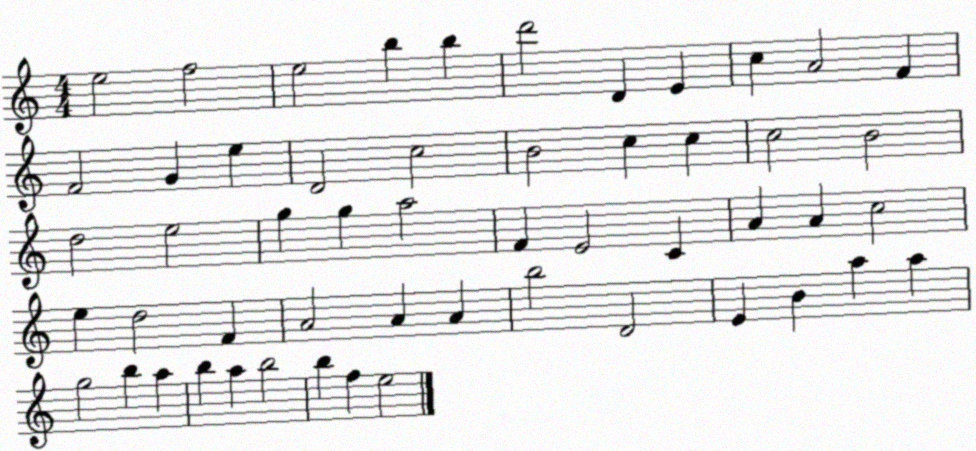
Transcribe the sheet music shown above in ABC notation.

X:1
T:
M:4/4
L:1/8
K:C
e4 f4 | e4 b2 b2 | d'4 D2 E2 | c2 A4 F2 |
F4 G2 e2 | D4 c4 | B4 c2 c2 | c4 B4 |
d4 e4 | g2 g2 a4 | F2 E4 C2 | A2 A2 c4 |
e2 d4 F2 | A4 A2 A2 | b4 D4 | E2 B2 a2 a2 |
g4 b2 a2 | b2 a2 b4 | b2 f2 e4 |]